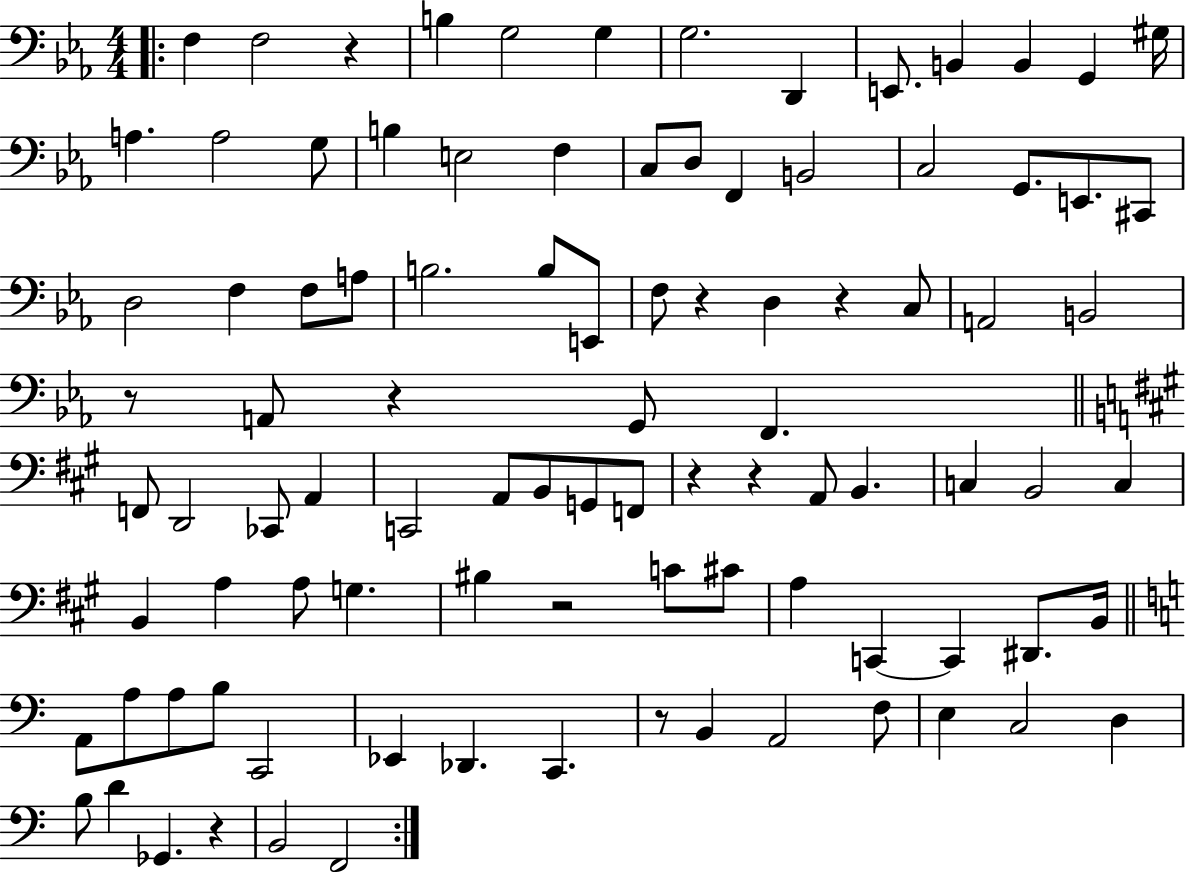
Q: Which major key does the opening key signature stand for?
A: Eb major